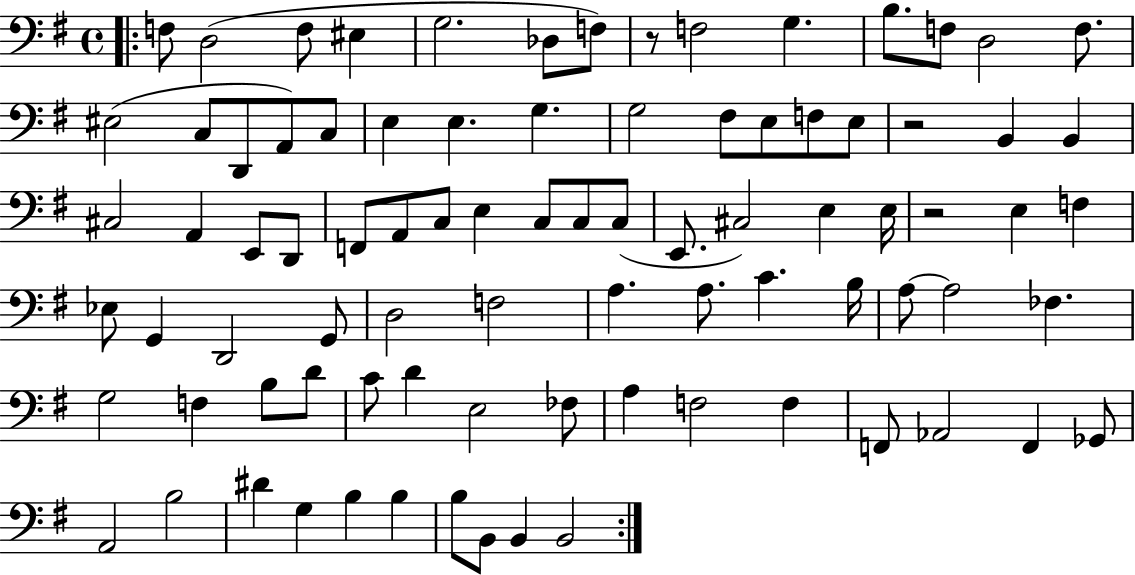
{
  \clef bass
  \time 4/4
  \defaultTimeSignature
  \key g \major
  \repeat volta 2 { \bar ".|:" f8 d2( f8 eis4 | g2. des8 f8) | r8 f2 g4. | b8. f8 d2 f8. | \break eis2( c8 d,8 a,8) c8 | e4 e4. g4. | g2 fis8 e8 f8 e8 | r2 b,4 b,4 | \break cis2 a,4 e,8 d,8 | f,8 a,8 c8 e4 c8 c8 c8( | e,8. cis2) e4 e16 | r2 e4 f4 | \break ees8 g,4 d,2 g,8 | d2 f2 | a4. a8. c'4. b16 | a8~ a2 fes4. | \break g2 f4 b8 d'8 | c'8 d'4 e2 fes8 | a4 f2 f4 | f,8 aes,2 f,4 ges,8 | \break a,2 b2 | dis'4 g4 b4 b4 | b8 b,8 b,4 b,2 | }
}